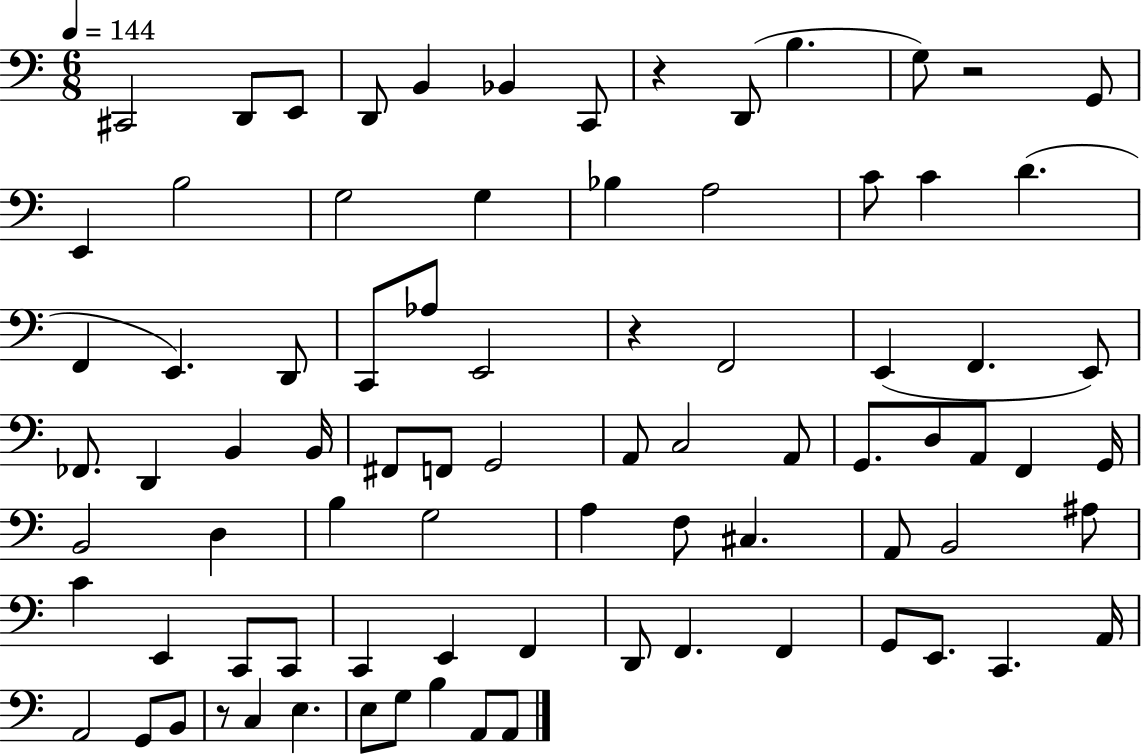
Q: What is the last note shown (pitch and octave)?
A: A2